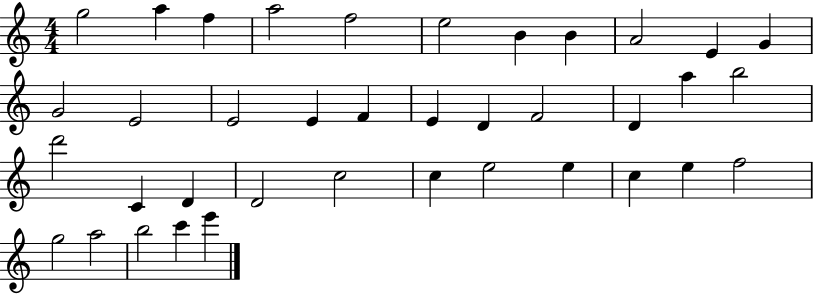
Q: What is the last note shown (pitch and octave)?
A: E6